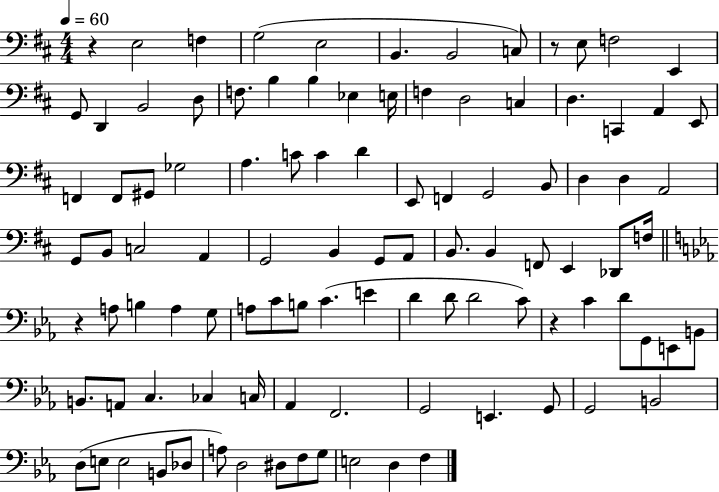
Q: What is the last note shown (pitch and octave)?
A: F3